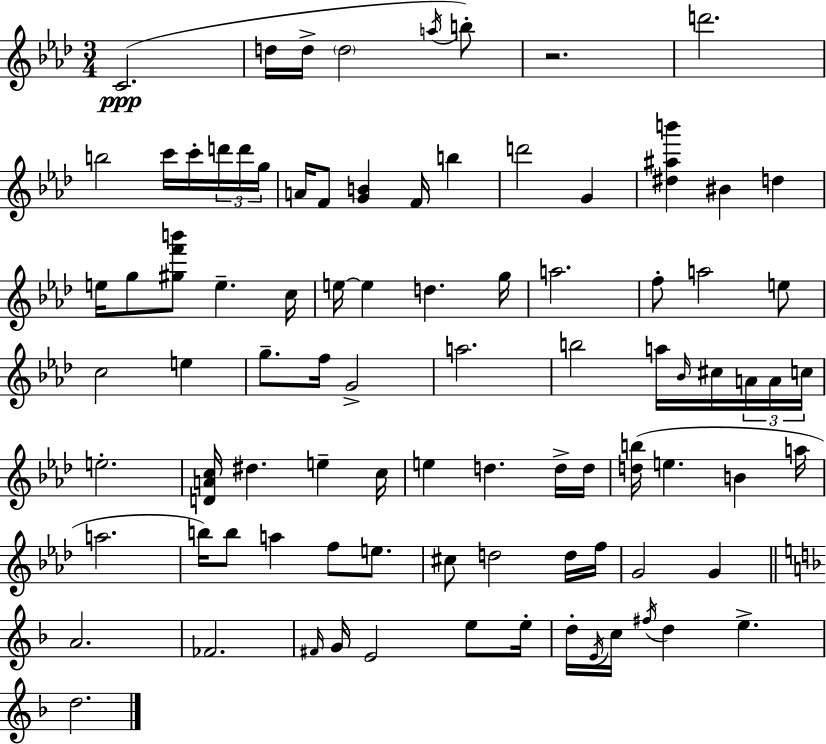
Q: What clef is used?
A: treble